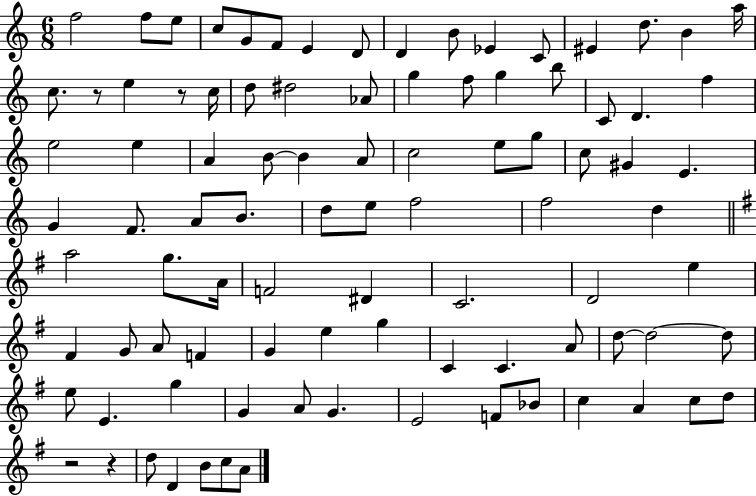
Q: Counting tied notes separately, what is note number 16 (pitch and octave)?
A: A5